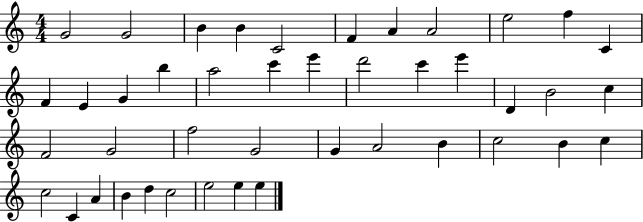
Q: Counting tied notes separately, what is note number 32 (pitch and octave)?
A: C5